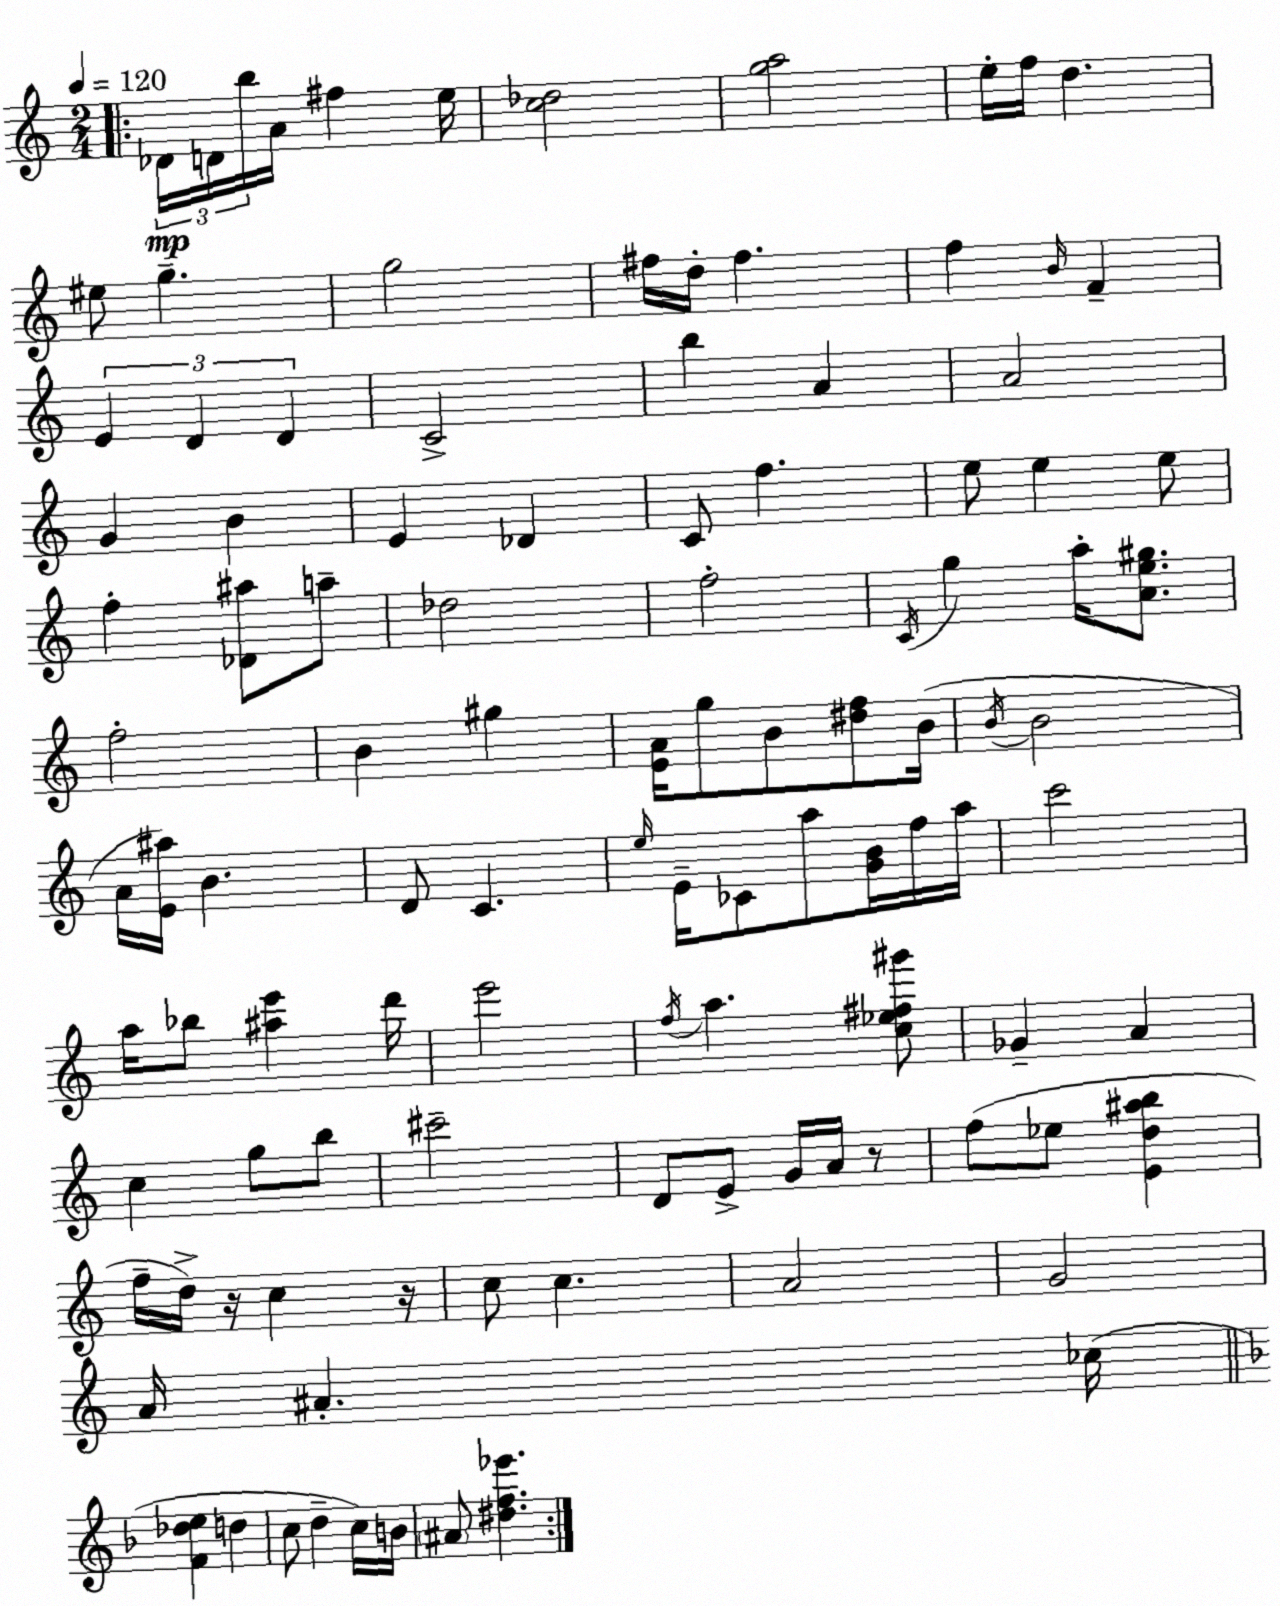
X:1
T:
M:2/4
L:1/8
Q:1/4=120
K:C
|: (3!mp!_D/2 =D/2 b/2 A/2 ^f2 e/2 | [c_d]4 | [ga]4 | .e/2 f/2 d3 |
^e !tenuto!g3 | g4 | ^f/2 .d/2 ^f3 | f2 {B/2} !tenuto!F2 |
(3E2 D2 D2 | !accent!C4 | b2 A2 | A4 |
G2 B2 | E2 _D2 | C f3 | e e2 e |
.f2 [_D^a] !tenuto!=a | _d4 | .f4 | {/C/2} g2 .a/2 [Ae^g]3/2 |
.f4 | B2 ^g2 | [EA]/2 g B [^df] (B/2 | {/B/2} B4 |
A/2 [E^a]/2) B3 | D C3 | {e/2} !tenuto!E/2 _C a [GB]/2 f/2 a/2 | c'4 |
a/2 _b [^ae']2 d'/2 | e'4 | {/f/2} a3 [c_e^f^g'] | !tenuto!_G2 A2 |
c2 g b | !tenuto!^c'4 | D !accent!E G/2 A/2 z | (f _e [=Ed^ab]2 |
!tenuto!f/2 !accent!d/2) z/2 c2 z/2 | c c3 | A4 | G4 |
A/2 .^A3 (_c/2 ||
K:F
[F_de]2 =d2 | c !tenuto!d2 c/2) =B/2 | ^A [^df_e']3 :|